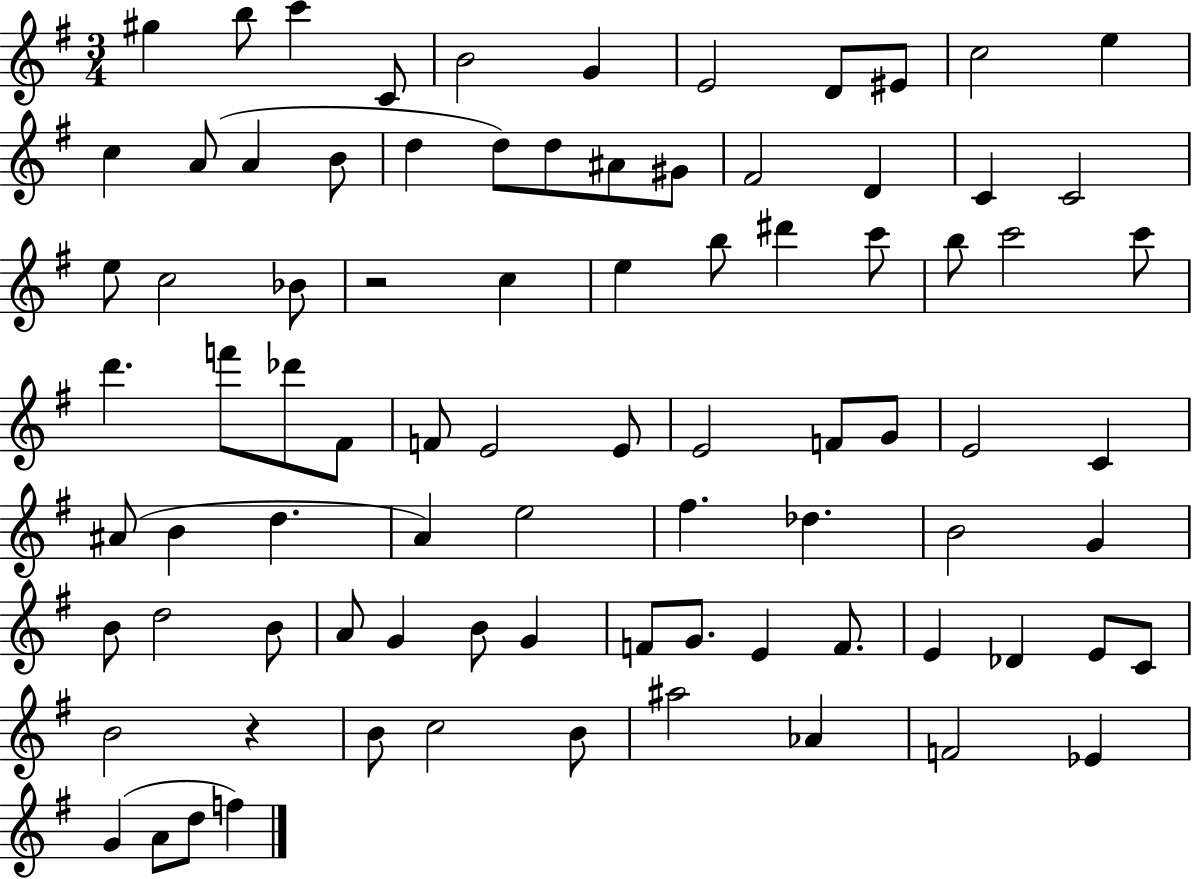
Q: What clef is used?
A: treble